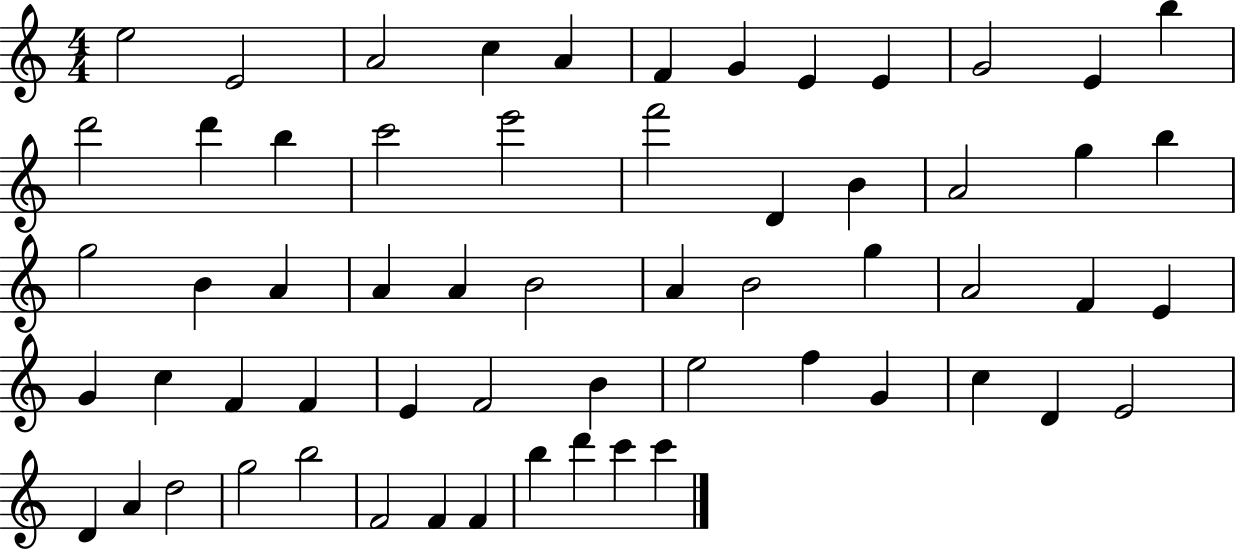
X:1
T:
M:4/4
L:1/8
K:C
e4 E4 | A4 c2 A2 | F2 G2 E2 E2 | G4 E2 b2 |
d'4 d'2 b2 | c'4 e'4 | f'4 D2 B2 | A4 g2 b2 |
g4 B2 A2 | A2 A2 B4 | A2 B4 g2 | A4 F2 E2 |
G2 c2 F2 F2 | E2 F4 B2 | e4 f2 G2 | c2 D2 E4 |
D2 A2 d4 | g4 b4 | F4 F2 F2 | b2 d'2 c'2 c'2 |]